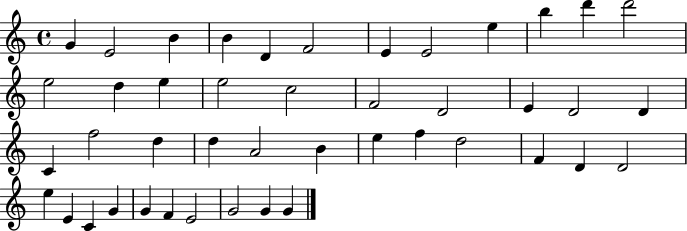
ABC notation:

X:1
T:
M:C
L:1/8
K:C
G2 E4 B2 | B2 D2 F4 | E2 E4 e2 | b2 d'2 d'4 |
e4 d2 e2 | e4 c4 | F4 D4 | E2 D4 D2 |
C2 f4 d2 | d2 A4 B2 | e2 f2 d4 | F2 D2 D4 |
e2 E2 C2 G2 | G2 F2 E4 | G4 G2 G2 |]